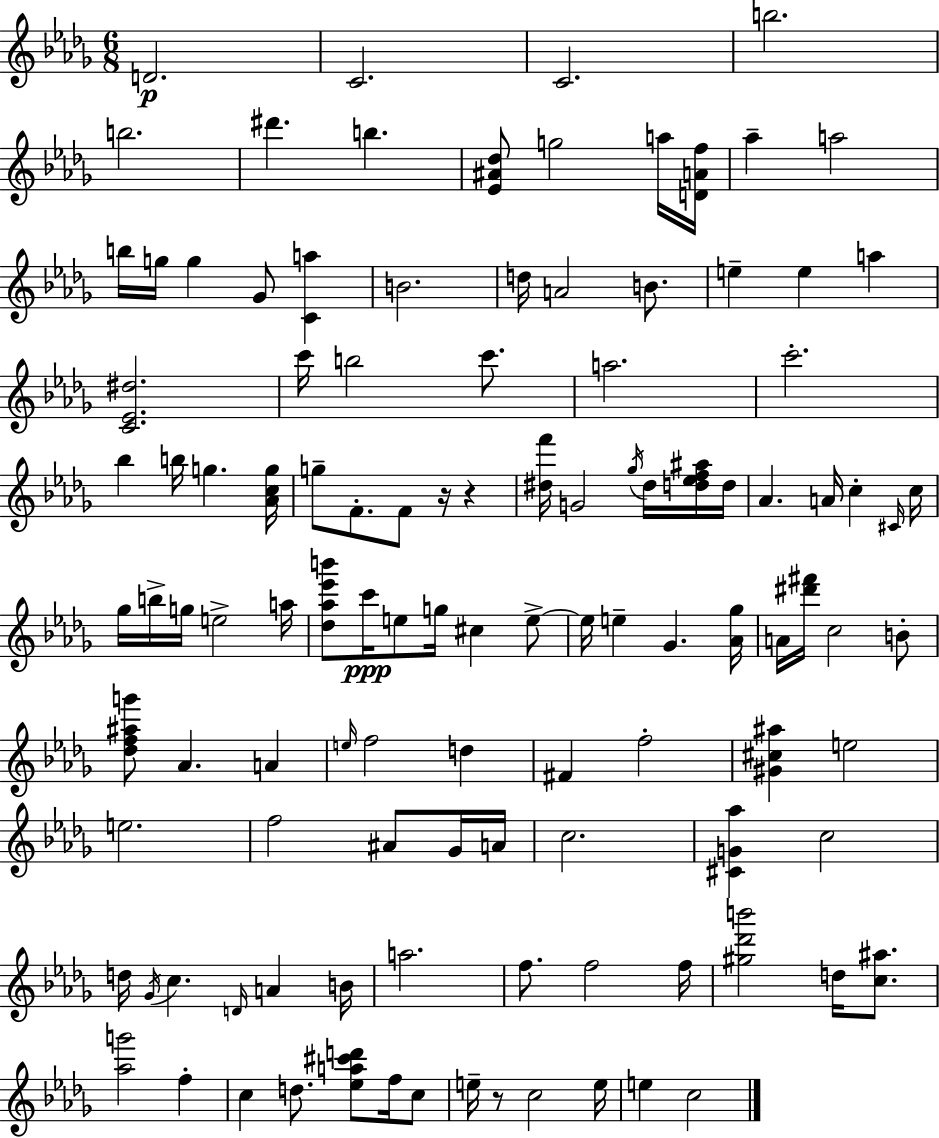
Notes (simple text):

D4/h. C4/h. C4/h. B5/h. B5/h. D#6/q. B5/q. [Eb4,A#4,Db5]/e G5/h A5/s [D4,A4,F5]/s Ab5/q A5/h B5/s G5/s G5/q Gb4/e [C4,A5]/q B4/h. D5/s A4/h B4/e. E5/q E5/q A5/q [C4,Eb4,D#5]/h. C6/s B5/h C6/e. A5/h. C6/h. Bb5/q B5/s G5/q. [Ab4,C5,G5]/s G5/e F4/e. F4/e R/s R/q [D#5,F6]/s G4/h {Gb5/s} D#5/s [D5,Eb5,F5,A#5]/s D5/s Ab4/q. A4/s C5/q {C#4/s} C5/s Gb5/s B5/s G5/s E5/h A5/s [Db5,Ab5,Eb6,B6]/e C6/s E5/e G5/s C#5/q E5/e E5/s E5/q Gb4/q. [Ab4,Gb5]/s A4/s [D#6,F#6]/s C5/h B4/e [Db5,F5,A#5,G6]/e Ab4/q. A4/q {E5/s} F5/h D5/q F#4/q F5/h [G#4,C#5,A#5]/q E5/h E5/h. F5/h A#4/e Gb4/s A4/s C5/h. [C#4,G4,Ab5]/q C5/h D5/s {Gb4/s} C5/q. {D4/s} A4/q B4/s A5/h. F5/e. F5/h F5/s [G#5,Db6,B6]/h D5/s [C5,A#5]/e. [Ab5,G6]/h F5/q C5/q D5/e. [Eb5,A5,C#6,D6]/e F5/s C5/e E5/s R/e C5/h E5/s E5/q C5/h